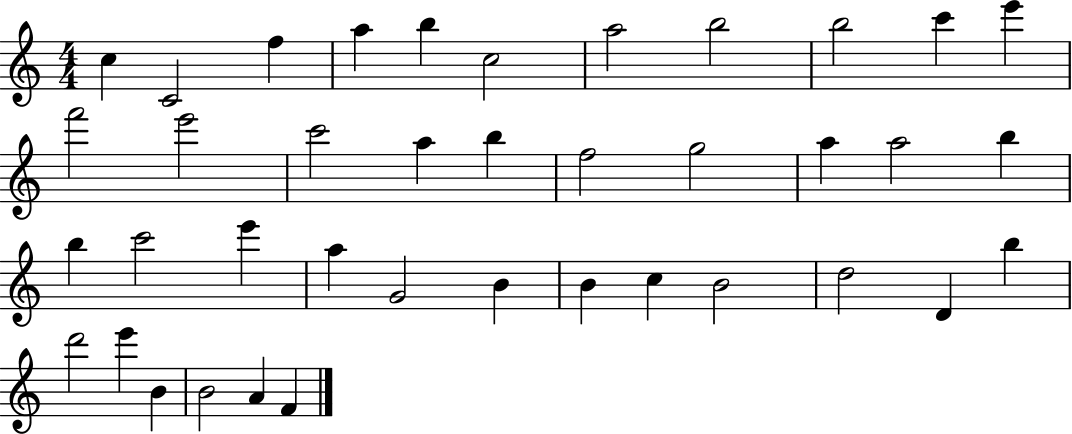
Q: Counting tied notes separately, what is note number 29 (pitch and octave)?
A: C5